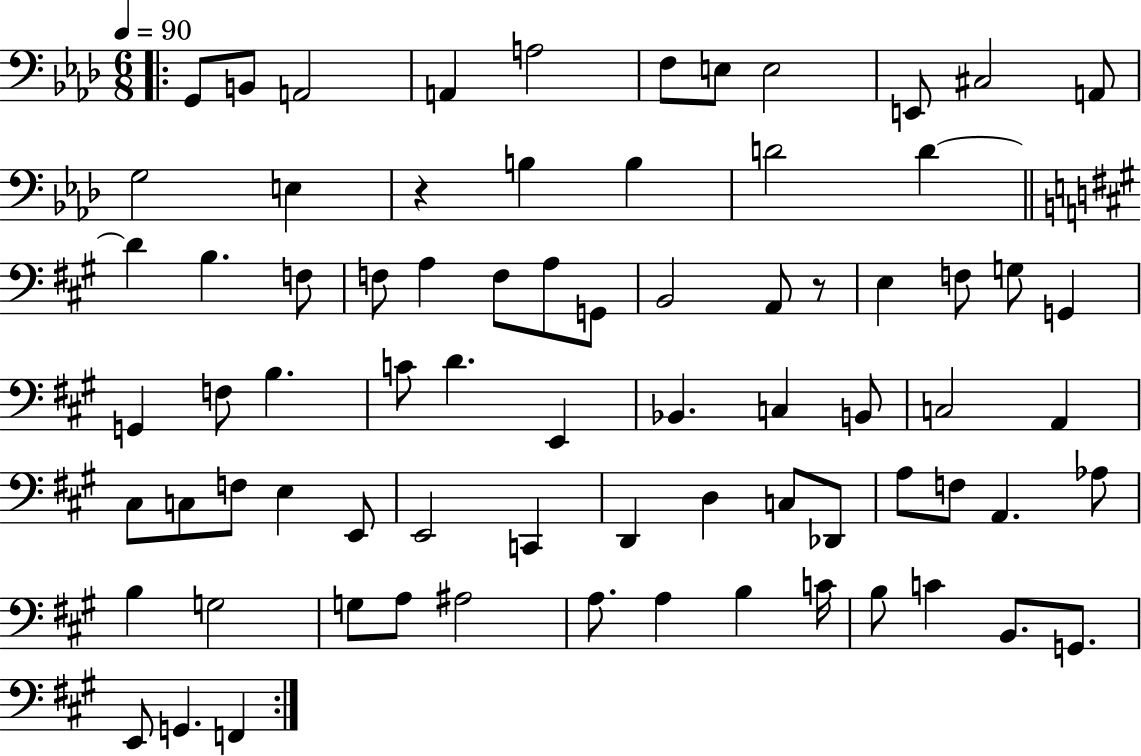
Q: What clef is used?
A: bass